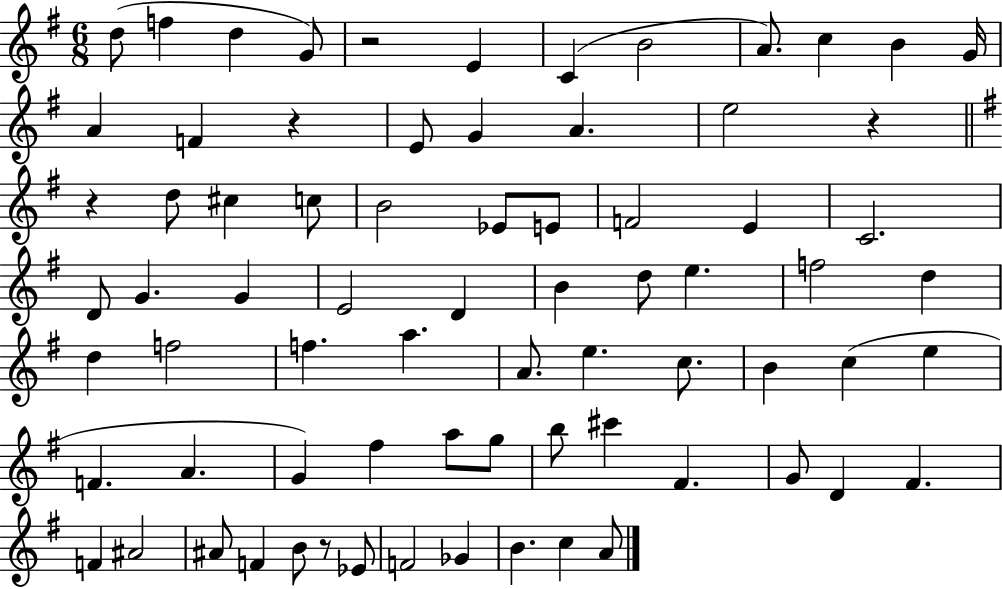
{
  \clef treble
  \numericTimeSignature
  \time 6/8
  \key g \major
  d''8( f''4 d''4 g'8) | r2 e'4 | c'4( b'2 | a'8.) c''4 b'4 g'16 | \break a'4 f'4 r4 | e'8 g'4 a'4. | e''2 r4 | \bar "||" \break \key g \major r4 d''8 cis''4 c''8 | b'2 ees'8 e'8 | f'2 e'4 | c'2. | \break d'8 g'4. g'4 | e'2 d'4 | b'4 d''8 e''4. | f''2 d''4 | \break d''4 f''2 | f''4. a''4. | a'8. e''4. c''8. | b'4 c''4( e''4 | \break f'4. a'4. | g'4) fis''4 a''8 g''8 | b''8 cis'''4 fis'4. | g'8 d'4 fis'4. | \break f'4 ais'2 | ais'8 f'4 b'8 r8 ees'8 | f'2 ges'4 | b'4. c''4 a'8 | \break \bar "|."
}